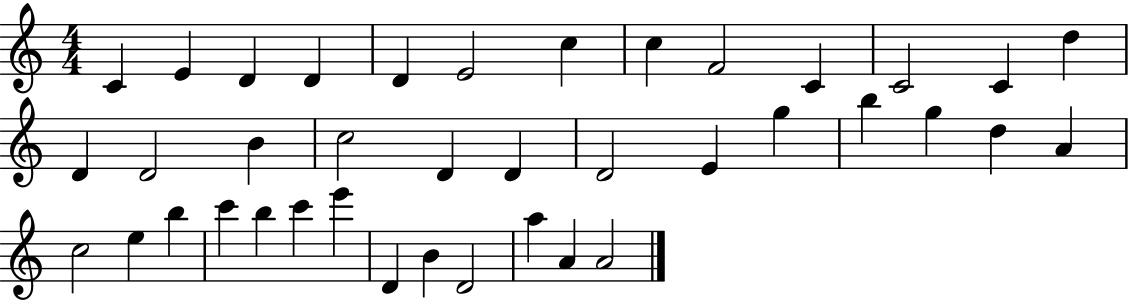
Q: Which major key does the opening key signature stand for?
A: C major